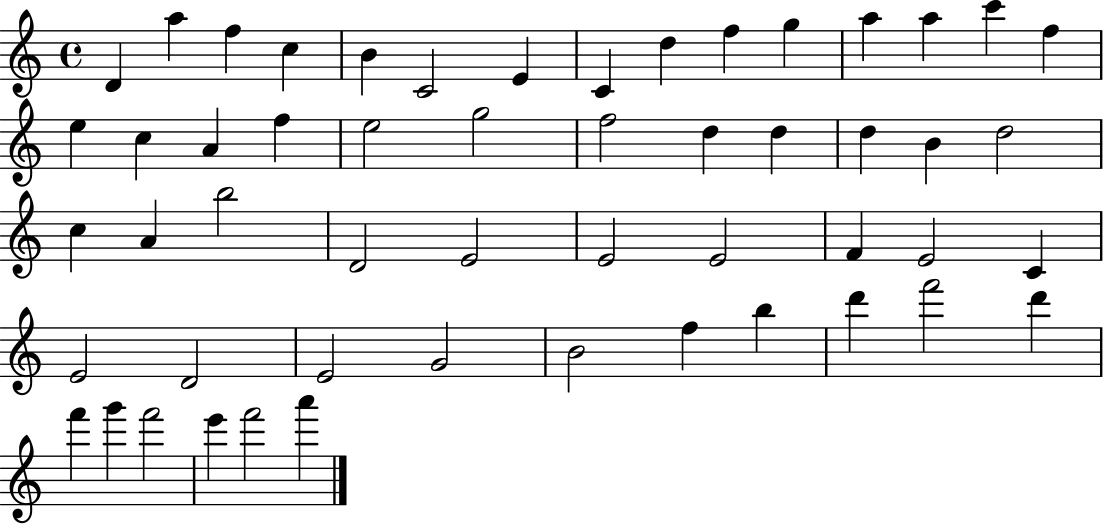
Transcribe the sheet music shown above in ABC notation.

X:1
T:
M:C
L:1/8
K:C
D2 a2 f2 c2 | B2 C4 E2 | C2 d2 f2 g2 | a2 a2 c'2 f2 |
e2 c2 A2 f2 | e4 g4 | f4 d2 d2 | d2 B2 d4 |
c2 A2 b4 | D4 E4 | E4 E4 | F2 E4 C2 |
E4 D4 | E4 G4 | B4 f2 b2 | d'2 f'4 d'2 |
f'2 g'2 f'4 | e'2 f'4 a'2 |]